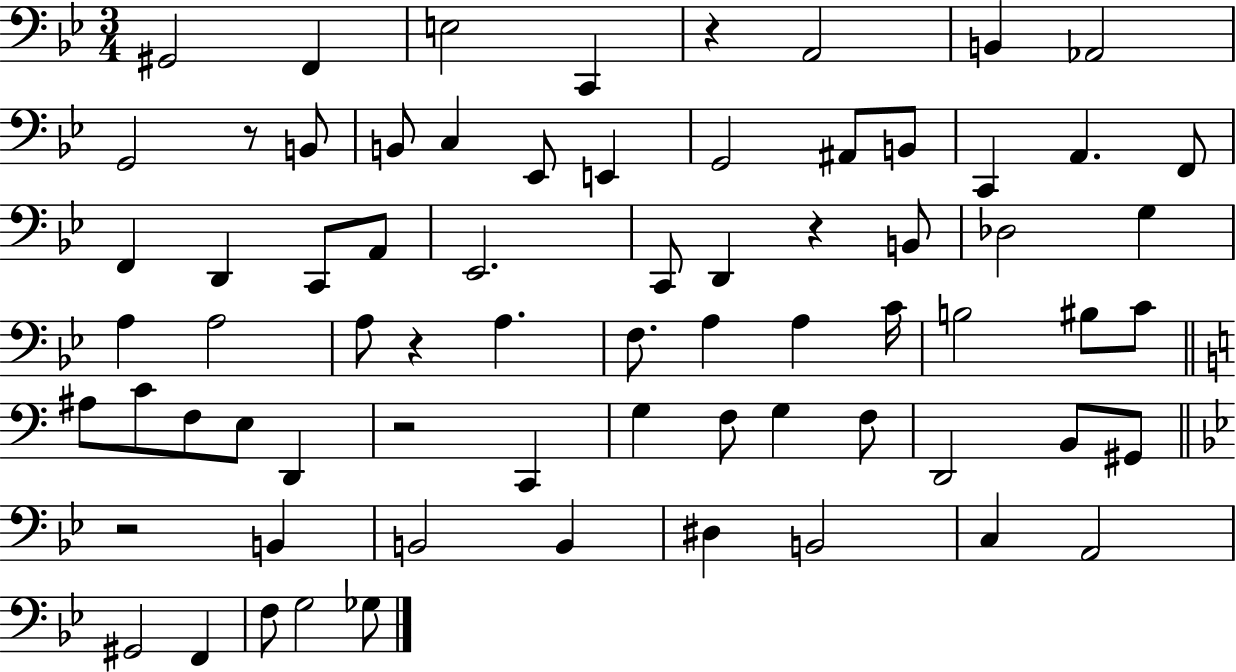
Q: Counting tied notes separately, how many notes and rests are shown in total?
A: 71